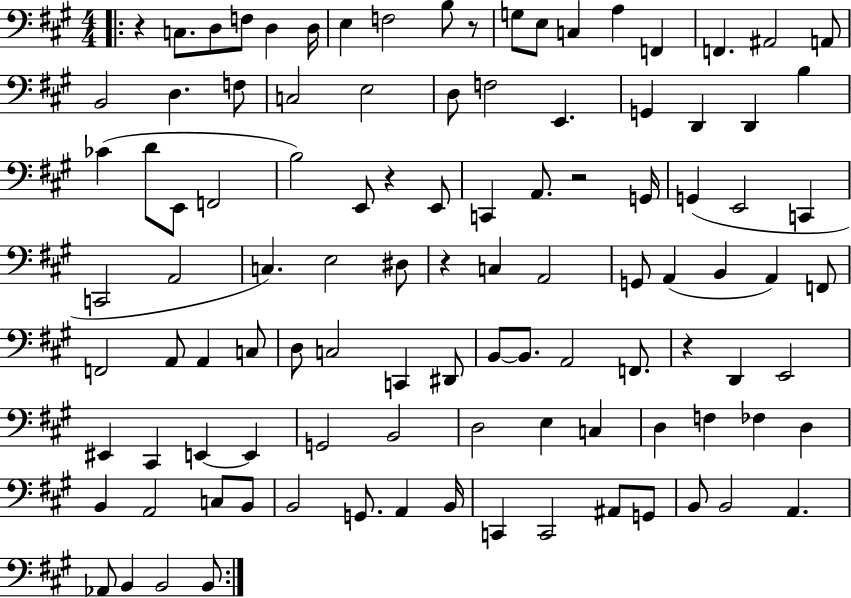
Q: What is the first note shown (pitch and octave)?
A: C3